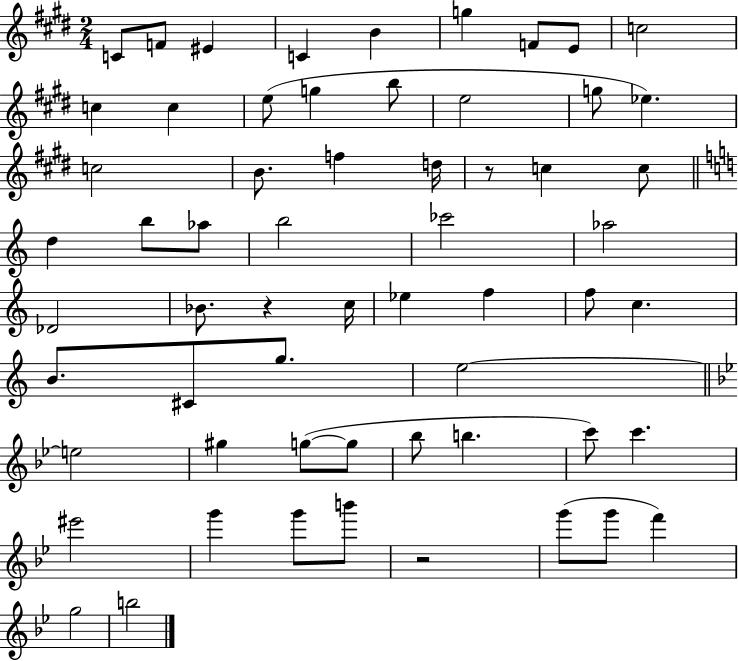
{
  \clef treble
  \numericTimeSignature
  \time 2/4
  \key e \major
  c'8 f'8 eis'4 | c'4 b'4 | g''4 f'8 e'8 | c''2 | \break c''4 c''4 | e''8( g''4 b''8 | e''2 | g''8 ees''4.) | \break c''2 | b'8. f''4 d''16 | r8 c''4 c''8 | \bar "||" \break \key a \minor d''4 b''8 aes''8 | b''2 | ces'''2 | aes''2 | \break des'2 | bes'8. r4 c''16 | ees''4 f''4 | f''8 c''4. | \break b'8. cis'8 g''8. | e''2~ | \bar "||" \break \key bes \major e''2 | gis''4 g''8~( g''8 | bes''8 b''4. | c'''8) c'''4. | \break eis'''2 | g'''4 g'''8 b'''8 | r2 | g'''8( g'''8 f'''4) | \break g''2 | b''2 | \bar "|."
}